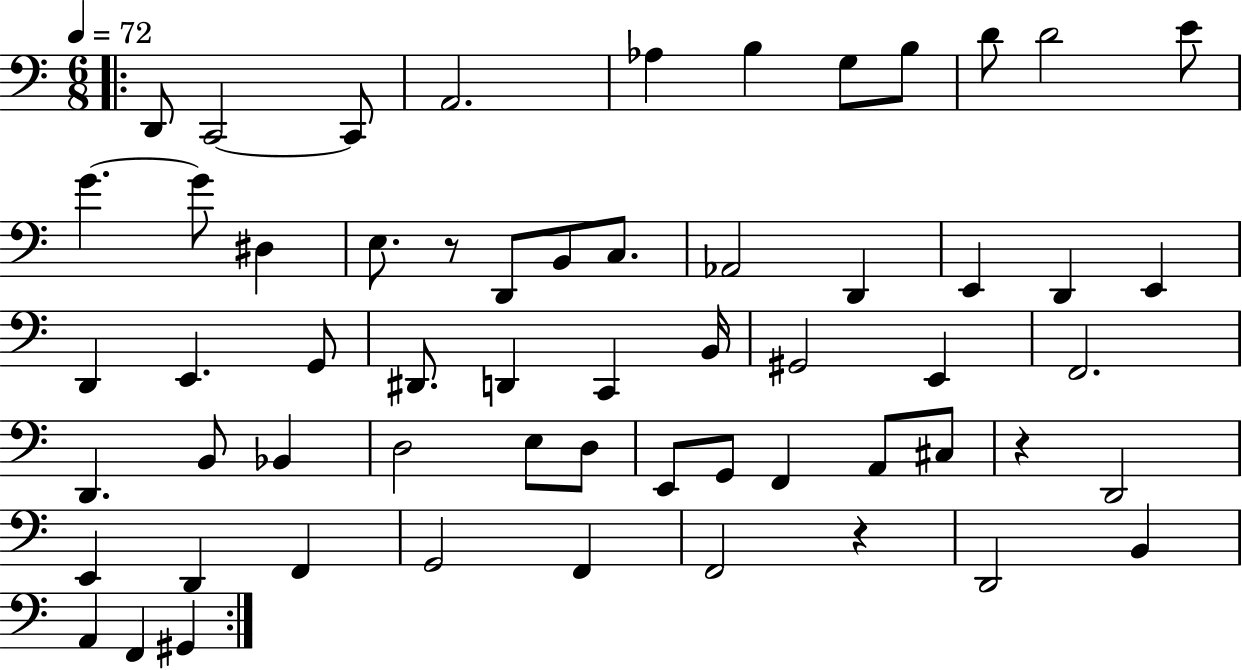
{
  \clef bass
  \numericTimeSignature
  \time 6/8
  \key c \major
  \tempo 4 = 72
  \repeat volta 2 { \bar ".|:" d,8 c,2~ c,8 | a,2. | aes4 b4 g8 b8 | d'8 d'2 e'8 | \break g'4.~ g'8 dis4 | e8. r8 d,8 b,8 c8. | aes,2 d,4 | e,4 d,4 e,4 | \break d,4 e,4. g,8 | dis,8. d,4 c,4 b,16 | gis,2 e,4 | f,2. | \break d,4. b,8 bes,4 | d2 e8 d8 | e,8 g,8 f,4 a,8 cis8 | r4 d,2 | \break e,4 d,4 f,4 | g,2 f,4 | f,2 r4 | d,2 b,4 | \break a,4 f,4 gis,4 | }
}